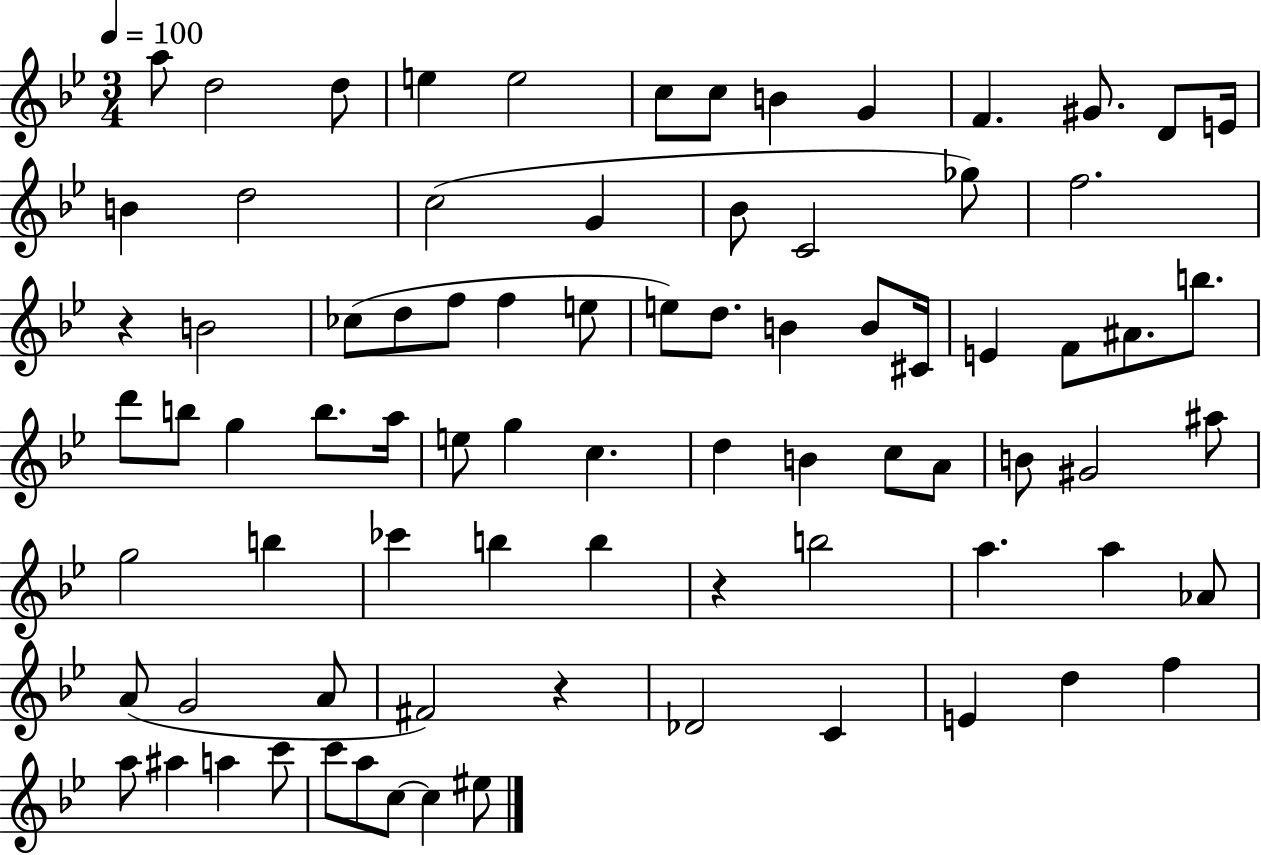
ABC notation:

X:1
T:
M:3/4
L:1/8
Q:1/4=100
K:Bb
a d4 d | =e2 =e4 | c c =B2 G2 | F3 ^G3/2 D =E/2 |
=B2 d4 | (c4 G2 | B C4 _g) | f6 |
z2 =B4 | (_c d f f2 =e | =e) d3/2 =B2 =B ^C/2 | =E2 F ^A3/2 =b3/2 |
d' =b g2 =b3/2 a/2 | =e g2 c3 | d2 =B2 c A | =B ^G4 ^a |
g4 =b2 | _c'2 =b2 =b2 | z2 =b4 | a3 a2 _A |
(A G4 A | ^F4) z2 | _D4 C2 | =E2 d2 f2 |
a ^a2 =a2 c' | c' a c- c2 ^e |]